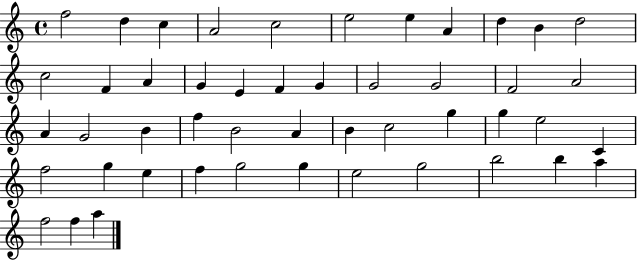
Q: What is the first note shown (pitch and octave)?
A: F5